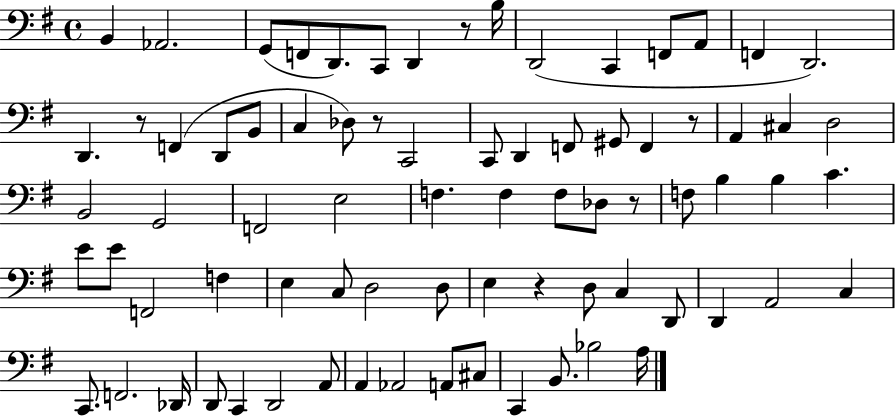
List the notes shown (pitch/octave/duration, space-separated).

B2/q Ab2/h. G2/e F2/e D2/e. C2/e D2/q R/e B3/s D2/h C2/q F2/e A2/e F2/q D2/h. D2/q. R/e F2/q D2/e B2/e C3/q Db3/e R/e C2/h C2/e D2/q F2/e G#2/e F2/q R/e A2/q C#3/q D3/h B2/h G2/h F2/h E3/h F3/q. F3/q F3/e Db3/e R/e F3/e B3/q B3/q C4/q. E4/e E4/e F2/h F3/q E3/q C3/e D3/h D3/e E3/q R/q D3/e C3/q D2/e D2/q A2/h C3/q C2/e. F2/h. Db2/s D2/e C2/q D2/h A2/e A2/q Ab2/h A2/e C#3/e C2/q B2/e. Bb3/h A3/s